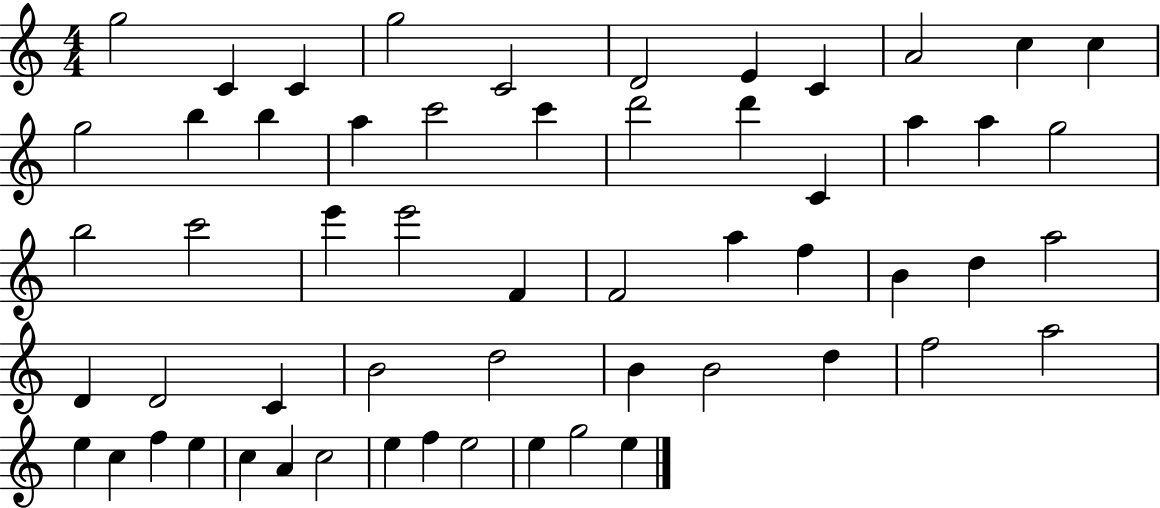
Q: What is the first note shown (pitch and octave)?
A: G5